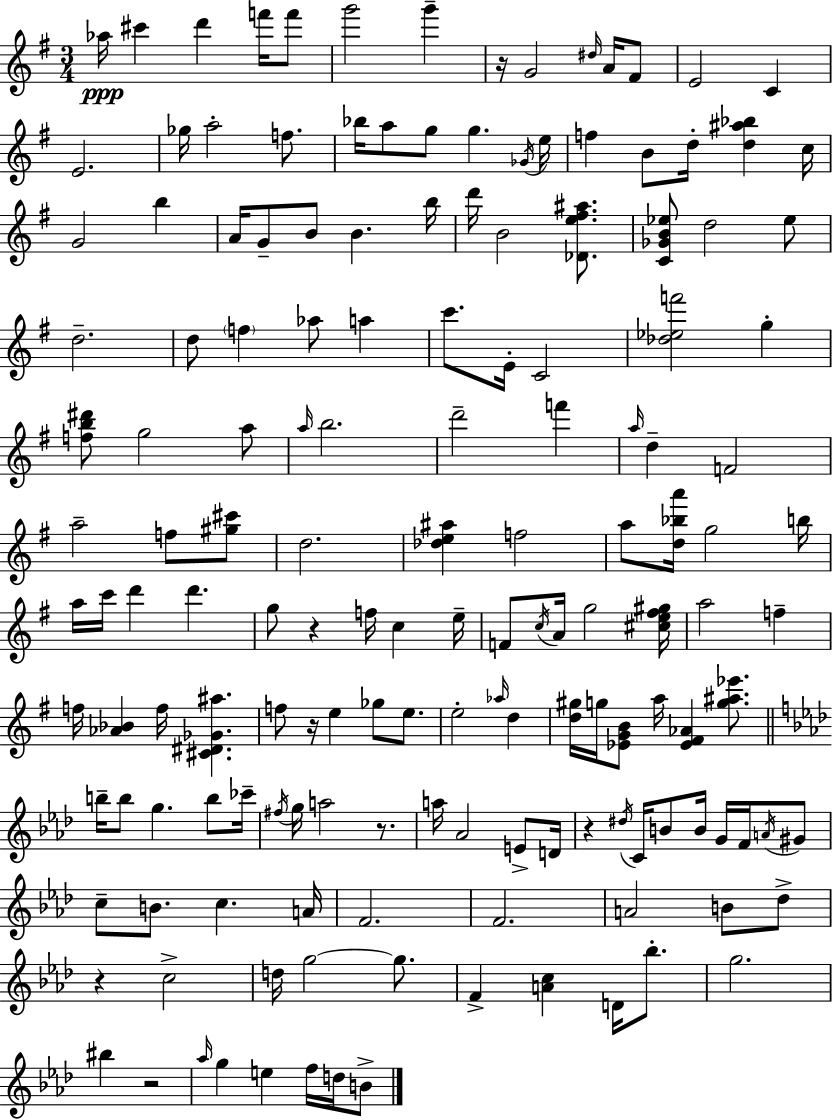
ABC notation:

X:1
T:
M:3/4
L:1/8
K:Em
!ppp!_a/2 ^c'2 d'2 =f'/2 =f' | g'4 !tenuto!g'2 | z/2 G4 {^d/2} A/2 F | E4 C2 |
E6 | _g/2 .a4 =f3/2 | _b/2 a g g3 {/_G/2} e/2 | =f2 B .d/2 [d^a_b]2 c/2 |
G4 b2 | A/2 !tenuto!G B B3 b/2 | d'/2 B4 [_Def^a]3/2 | [C_GB_e] d4 _e |
!tenuto!d6 | d =f2 _a =a2 | c'3/2 .E/2 C4 | [_d_e=f']4 .g2 |
[=fb^d'] g4 a | {a/2} b6 | !tenuto!d'4 =f'2 | {a/2} !tenuto!d2 =F4 |
!tenuto!a4 =f [^g^c'] | d6 | [_de^a]2 =f4 | a [d_ba']/2 g4 =b/2 |
a/2 c'/2 d'2 d'3 | g z2 =f/2 c2 !tenuto!e/2 | =F {/c/2} A/2 g4 [^ce^f^g]/2 | a4 !tenuto!=f2 |
=f/2 [_A_B]2 =f/2 [^C^D_G^a]3 | =f z/2 e2 _g e3/2 | .e4 {_a/2} d2 | [d^g]/2 =g/2 [_E=GB] a/2 [_EF_A]2 [=g^a_e']3/2 ||
K:Ab
!tenuto!=b/2 =b g3 =b !tenuto!_c'/2 | {/^f/2} g/2 =a4 z3/2 | =a/2 _A4 !accent!=E =D/2 | z2 {/^d/2} C/2 =B =B/2 G/2 F/2 {/=A/2} ^G |
!tenuto!c =B3/2 c3 =A/2 | F6 | F6 | =A4 =B !accent!d |
z2 !accent!c4 | =d/2 g4- g3/2 | !accent!F2 [=Ac]2 =D/2 .b3/2 | g6 |
^b2 z4 | {a/2} g2 =e2 f/2 =d/2 !accent!=B |]